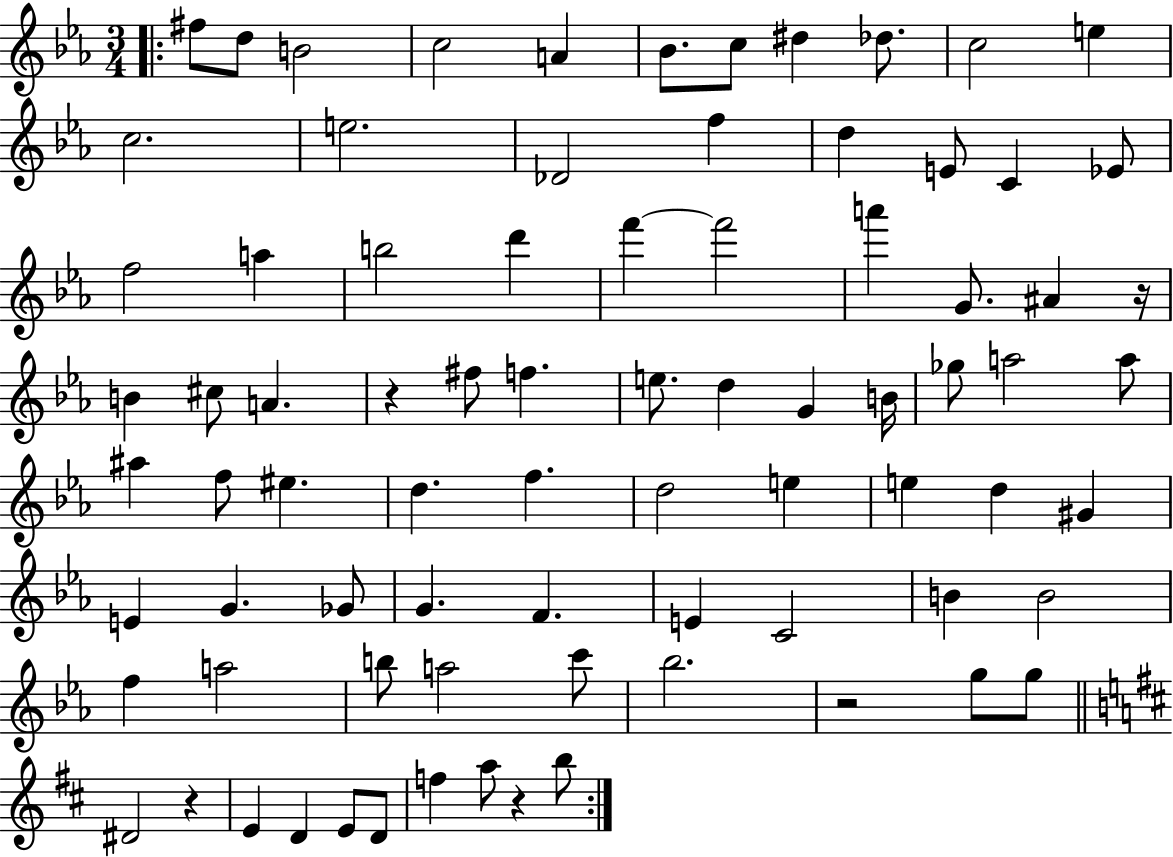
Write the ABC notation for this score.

X:1
T:
M:3/4
L:1/8
K:Eb
|: ^f d =B4 | c4 =A2 | B3/2 c ^d2 _d3/2 | c4 =e2 |
c6 | =e6 | _D4 f2 | d2 =E C2 _E |
f4 =a2 | =b4 d'2 | f'2- f'4 | =a'2 G3/2 ^A2 z/2 |
=B2 ^c =A3 | z2 ^f =f3 | =e3/2 d2 G2 =B/2 | _g =a4 =a |
^a2 f ^e3 | d3 f3 | d4 =e2 | =e2 d2 ^G2 |
=E2 G3 _G | G3 F3 | =E2 C4 | =B2 =B4 |
f2 =a4 | =b =a4 c' | b6 | z4 g g ||
K:Bm
^D4 z2 | E2 D2 E D | =f2 a z2 b :|